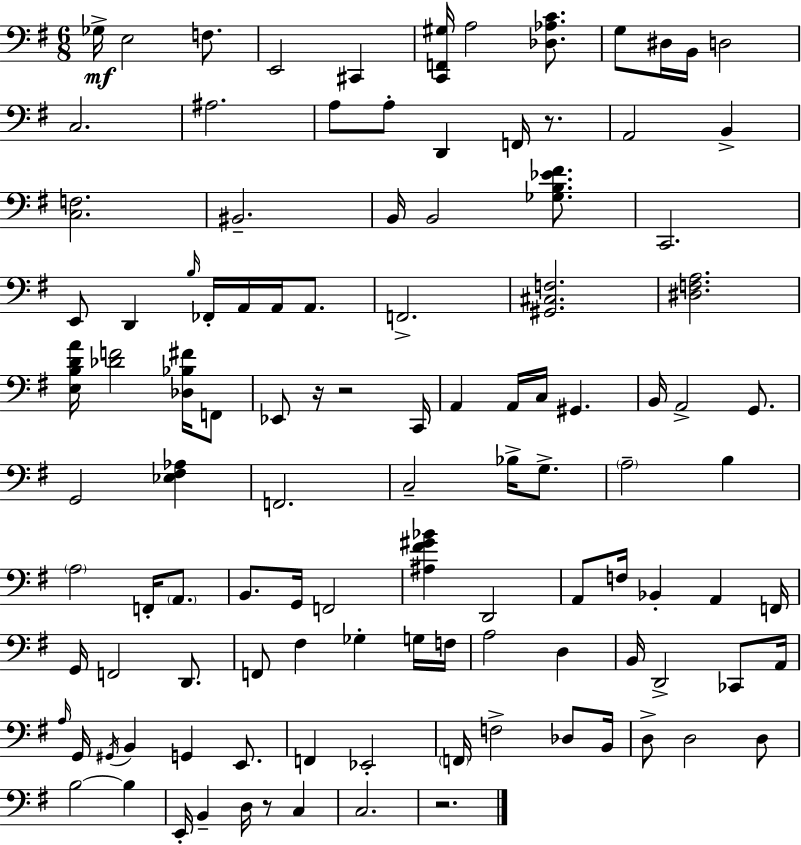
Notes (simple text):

Gb3/s E3/h F3/e. E2/h C#2/q [C2,F2,G#3]/s A3/h [Db3,Ab3,C4]/e. G3/e D#3/s B2/s D3/h C3/h. A#3/h. A3/e A3/e D2/q F2/s R/e. A2/h B2/q [C3,F3]/h. B#2/h. B2/s B2/h [Gb3,B3,Eb4,F#4]/e. C2/h. E2/e D2/q {B3/s} Fb2/s A2/s A2/s A2/e. F2/h. [G#2,C#3,F3]/h. [D#3,F3,A3]/h. [E3,B3,D4,A4]/s [Db4,F4]/h [Db3,Bb3,F#4]/s F2/e Eb2/e R/s R/h C2/s A2/q A2/s C3/s G#2/q. B2/s A2/h G2/e. G2/h [Eb3,F#3,Ab3]/q F2/h. C3/h Bb3/s G3/e. A3/h B3/q A3/h F2/s A2/e. B2/e. G2/s F2/h [A#3,F#4,G#4,Bb4]/q D2/h A2/e F3/s Bb2/q A2/q F2/s G2/s F2/h D2/e. F2/e F#3/q Gb3/q G3/s F3/s A3/h D3/q B2/s D2/h Cb2/e A2/s {A3/s} G2/s {G#2/s} B2/q G2/q E2/e. F2/q Eb2/h F2/s F3/h Db3/e B2/s D3/e D3/h D3/e B3/h B3/q E2/s B2/q D3/s R/e C3/q C3/h. R/h.